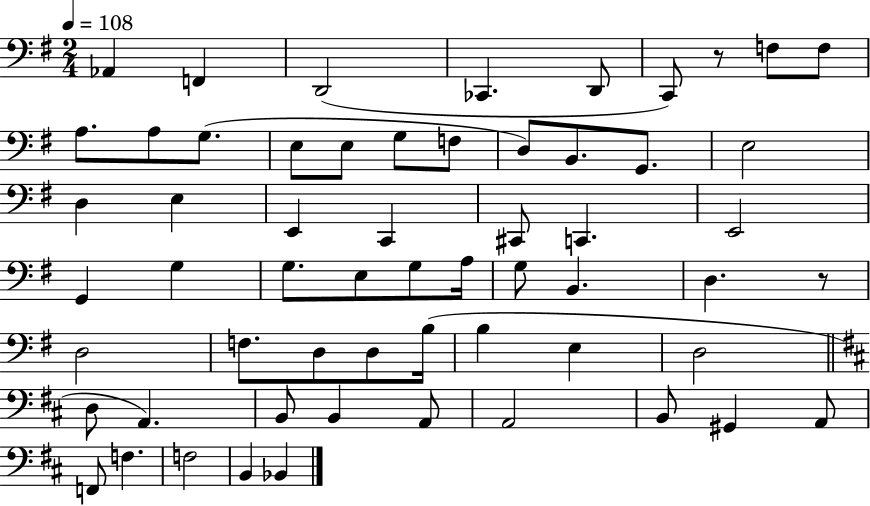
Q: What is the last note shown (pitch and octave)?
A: Bb2